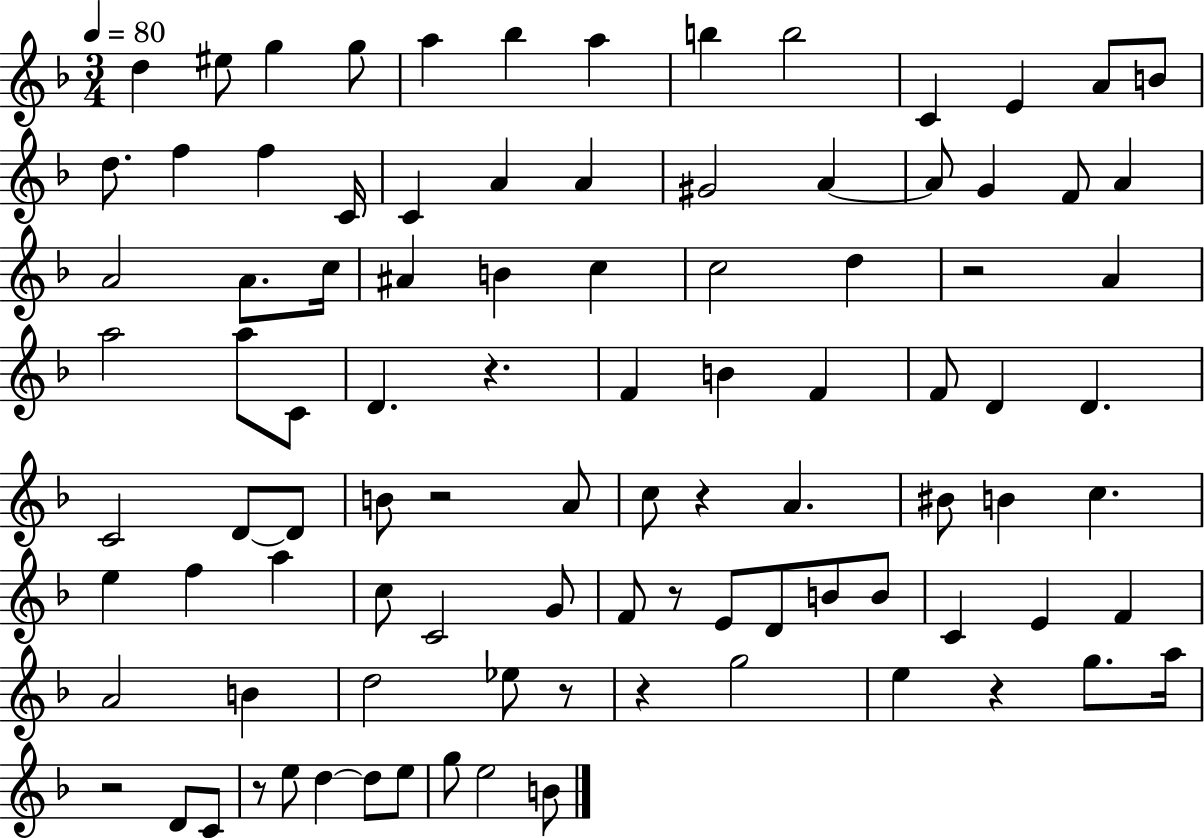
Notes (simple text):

D5/q E#5/e G5/q G5/e A5/q Bb5/q A5/q B5/q B5/h C4/q E4/q A4/e B4/e D5/e. F5/q F5/q C4/s C4/q A4/q A4/q G#4/h A4/q A4/e G4/q F4/e A4/q A4/h A4/e. C5/s A#4/q B4/q C5/q C5/h D5/q R/h A4/q A5/h A5/e C4/e D4/q. R/q. F4/q B4/q F4/q F4/e D4/q D4/q. C4/h D4/e D4/e B4/e R/h A4/e C5/e R/q A4/q. B#4/e B4/q C5/q. E5/q F5/q A5/q C5/e C4/h G4/e F4/e R/e E4/e D4/e B4/e B4/e C4/q E4/q F4/q A4/h B4/q D5/h Eb5/e R/e R/q G5/h E5/q R/q G5/e. A5/s R/h D4/e C4/e R/e E5/e D5/q D5/e E5/e G5/e E5/h B4/e